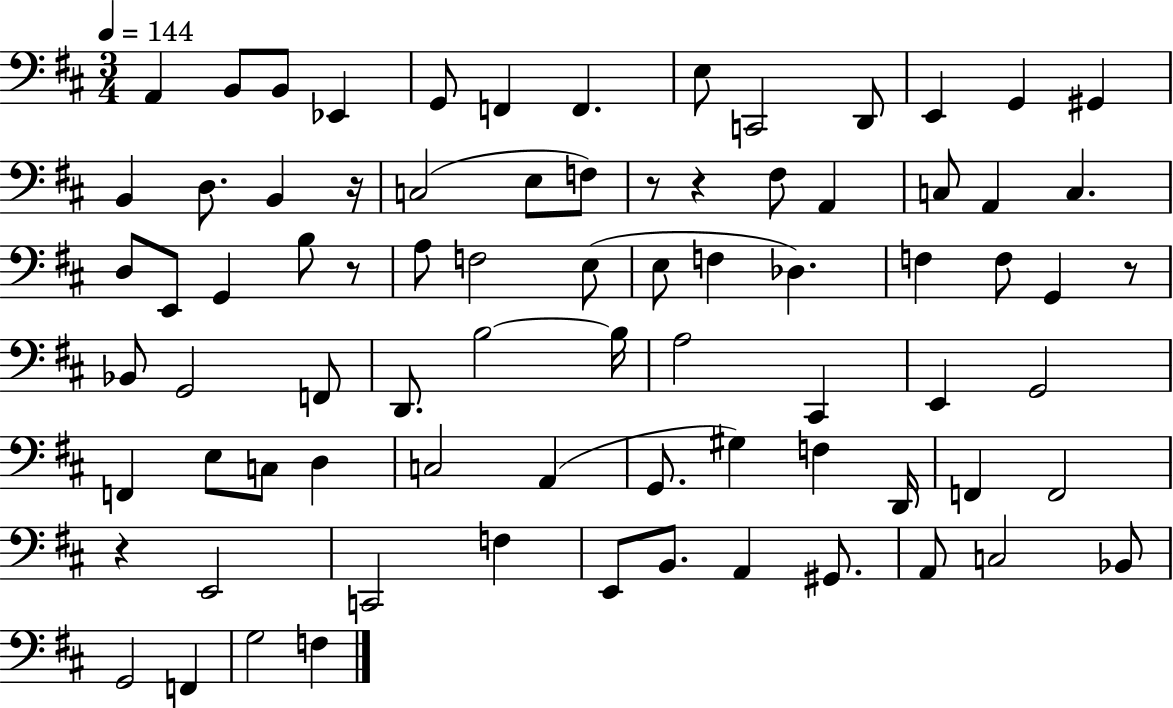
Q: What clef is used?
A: bass